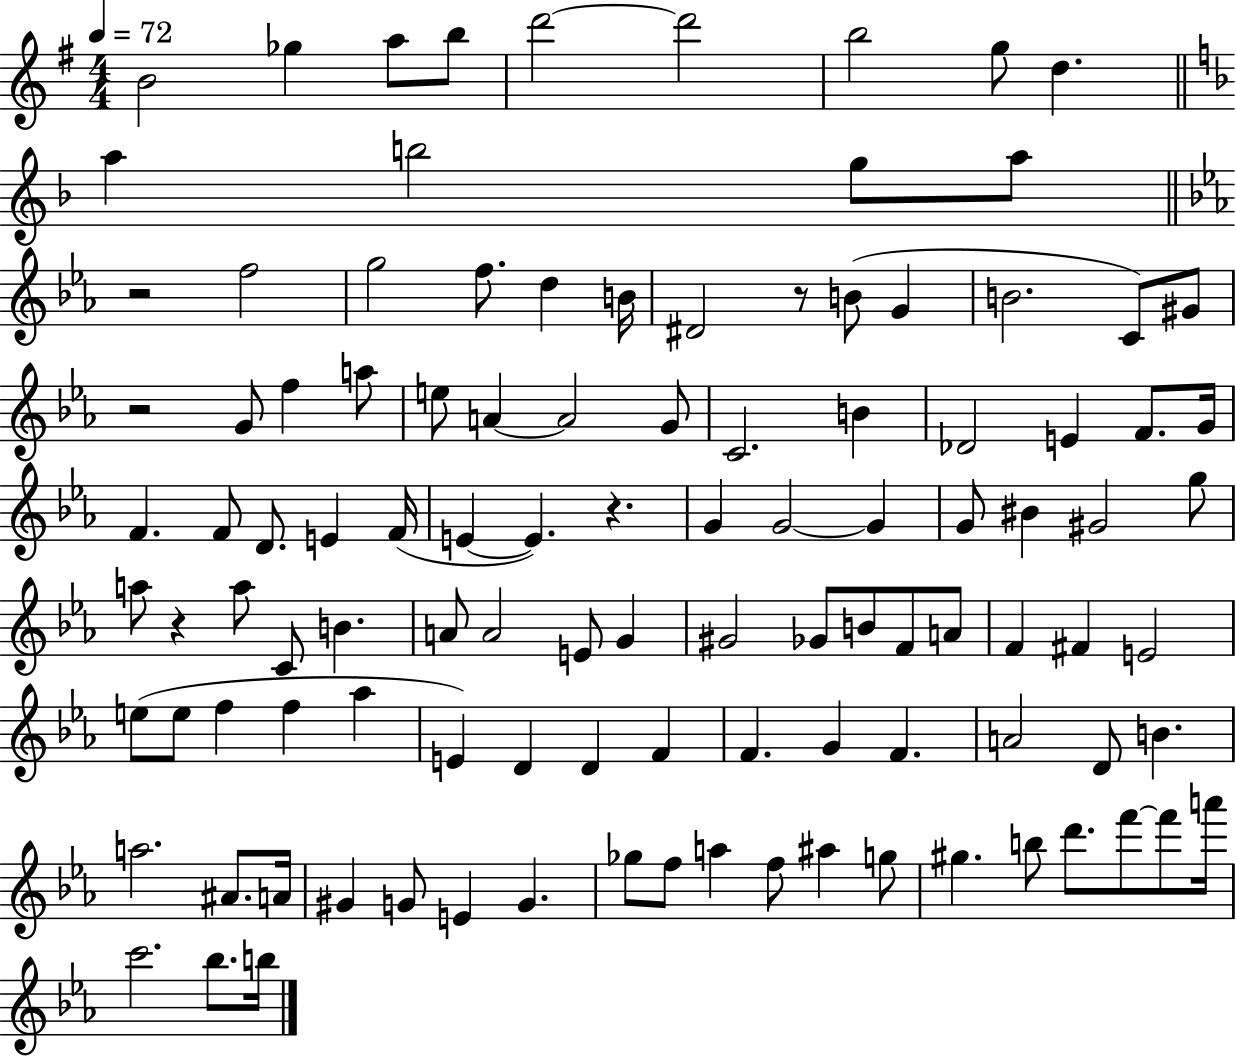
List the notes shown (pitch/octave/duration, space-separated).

B4/h Gb5/q A5/e B5/e D6/h D6/h B5/h G5/e D5/q. A5/q B5/h G5/e A5/e R/h F5/h G5/h F5/e. D5/q B4/s D#4/h R/e B4/e G4/q B4/h. C4/e G#4/e R/h G4/e F5/q A5/e E5/e A4/q A4/h G4/e C4/h. B4/q Db4/h E4/q F4/e. G4/s F4/q. F4/e D4/e. E4/q F4/s E4/q E4/q. R/q. G4/q G4/h G4/q G4/e B#4/q G#4/h G5/e A5/e R/q A5/e C4/e B4/q. A4/e A4/h E4/e G4/q G#4/h Gb4/e B4/e F4/e A4/e F4/q F#4/q E4/h E5/e E5/e F5/q F5/q Ab5/q E4/q D4/q D4/q F4/q F4/q. G4/q F4/q. A4/h D4/e B4/q. A5/h. A#4/e. A4/s G#4/q G4/e E4/q G4/q. Gb5/e F5/e A5/q F5/e A#5/q G5/e G#5/q. B5/e D6/e. F6/e F6/e A6/s C6/h. Bb5/e. B5/s